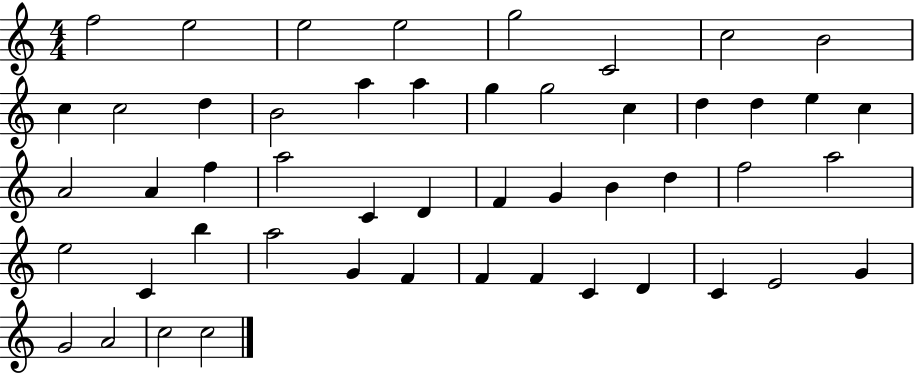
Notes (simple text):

F5/h E5/h E5/h E5/h G5/h C4/h C5/h B4/h C5/q C5/h D5/q B4/h A5/q A5/q G5/q G5/h C5/q D5/q D5/q E5/q C5/q A4/h A4/q F5/q A5/h C4/q D4/q F4/q G4/q B4/q D5/q F5/h A5/h E5/h C4/q B5/q A5/h G4/q F4/q F4/q F4/q C4/q D4/q C4/q E4/h G4/q G4/h A4/h C5/h C5/h